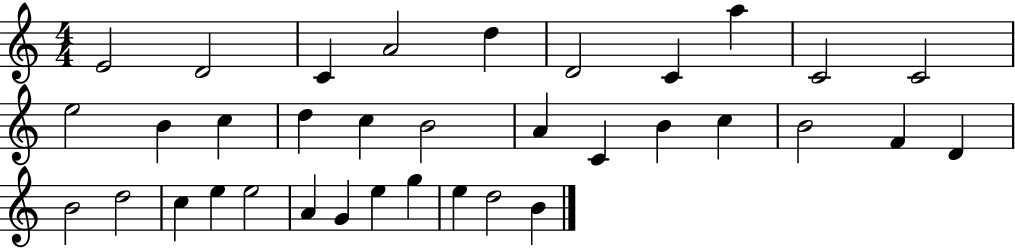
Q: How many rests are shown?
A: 0